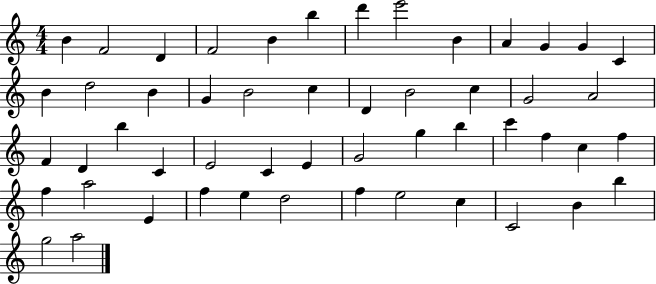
B4/q F4/h D4/q F4/h B4/q B5/q D6/q E6/h B4/q A4/q G4/q G4/q C4/q B4/q D5/h B4/q G4/q B4/h C5/q D4/q B4/h C5/q G4/h A4/h F4/q D4/q B5/q C4/q E4/h C4/q E4/q G4/h G5/q B5/q C6/q F5/q C5/q F5/q F5/q A5/h E4/q F5/q E5/q D5/h F5/q E5/h C5/q C4/h B4/q B5/q G5/h A5/h